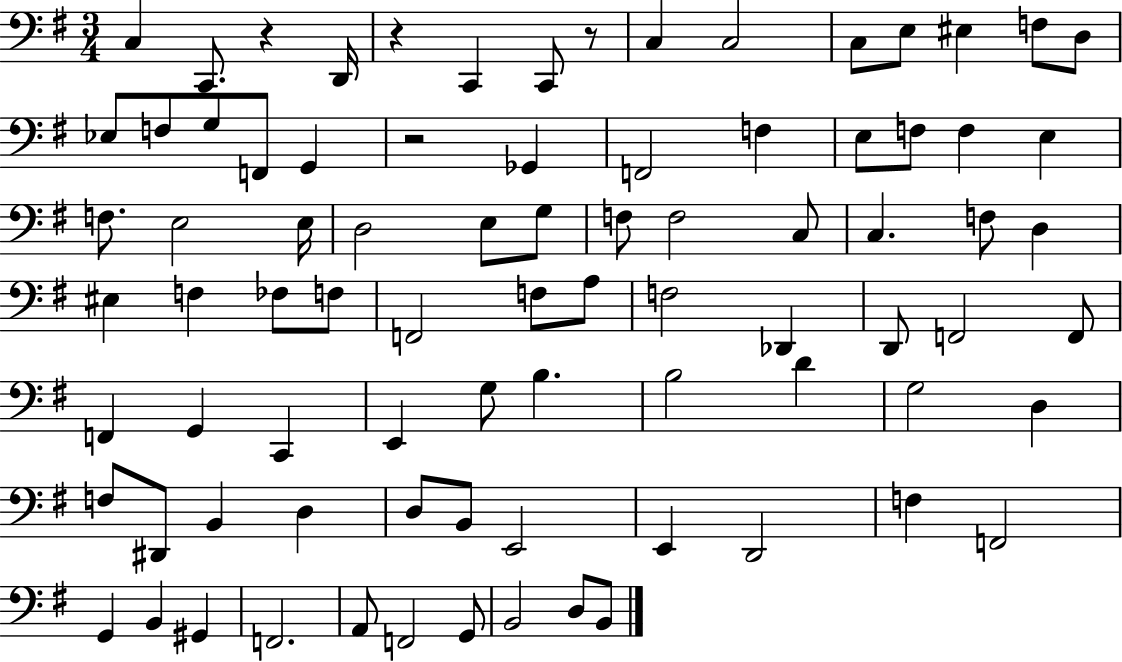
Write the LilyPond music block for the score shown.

{
  \clef bass
  \numericTimeSignature
  \time 3/4
  \key g \major
  c4 c,8. r4 d,16 | r4 c,4 c,8 r8 | c4 c2 | c8 e8 eis4 f8 d8 | \break ees8 f8 g8 f,8 g,4 | r2 ges,4 | f,2 f4 | e8 f8 f4 e4 | \break f8. e2 e16 | d2 e8 g8 | f8 f2 c8 | c4. f8 d4 | \break eis4 f4 fes8 f8 | f,2 f8 a8 | f2 des,4 | d,8 f,2 f,8 | \break f,4 g,4 c,4 | e,4 g8 b4. | b2 d'4 | g2 d4 | \break f8 dis,8 b,4 d4 | d8 b,8 e,2 | e,4 d,2 | f4 f,2 | \break g,4 b,4 gis,4 | f,2. | a,8 f,2 g,8 | b,2 d8 b,8 | \break \bar "|."
}